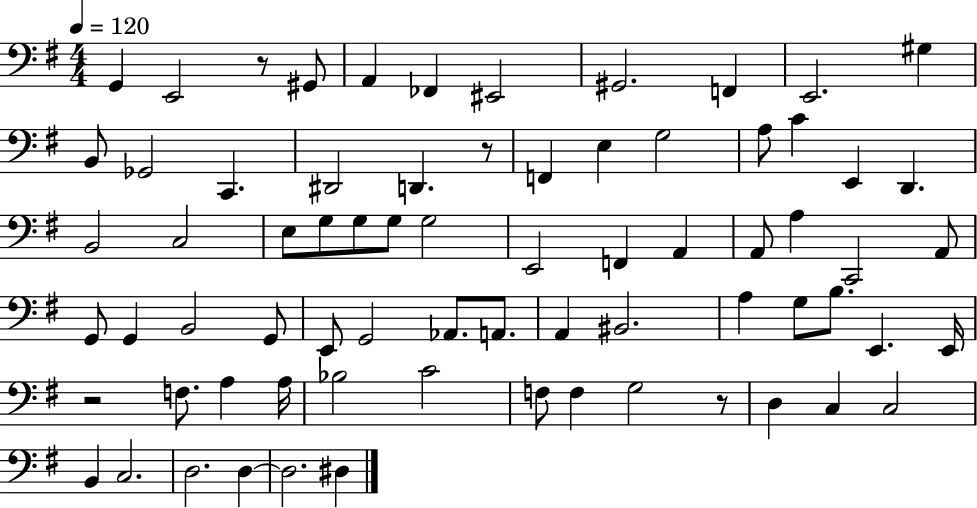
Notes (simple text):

G2/q E2/h R/e G#2/e A2/q Fb2/q E#2/h G#2/h. F2/q E2/h. G#3/q B2/e Gb2/h C2/q. D#2/h D2/q. R/e F2/q E3/q G3/h A3/e C4/q E2/q D2/q. B2/h C3/h E3/e G3/e G3/e G3/e G3/h E2/h F2/q A2/q A2/e A3/q C2/h A2/e G2/e G2/q B2/h G2/e E2/e G2/h Ab2/e. A2/e. A2/q B#2/h. A3/q G3/e B3/e. E2/q. E2/s R/h F3/e. A3/q A3/s Bb3/h C4/h F3/e F3/q G3/h R/e D3/q C3/q C3/h B2/q C3/h. D3/h. D3/q D3/h. D#3/q